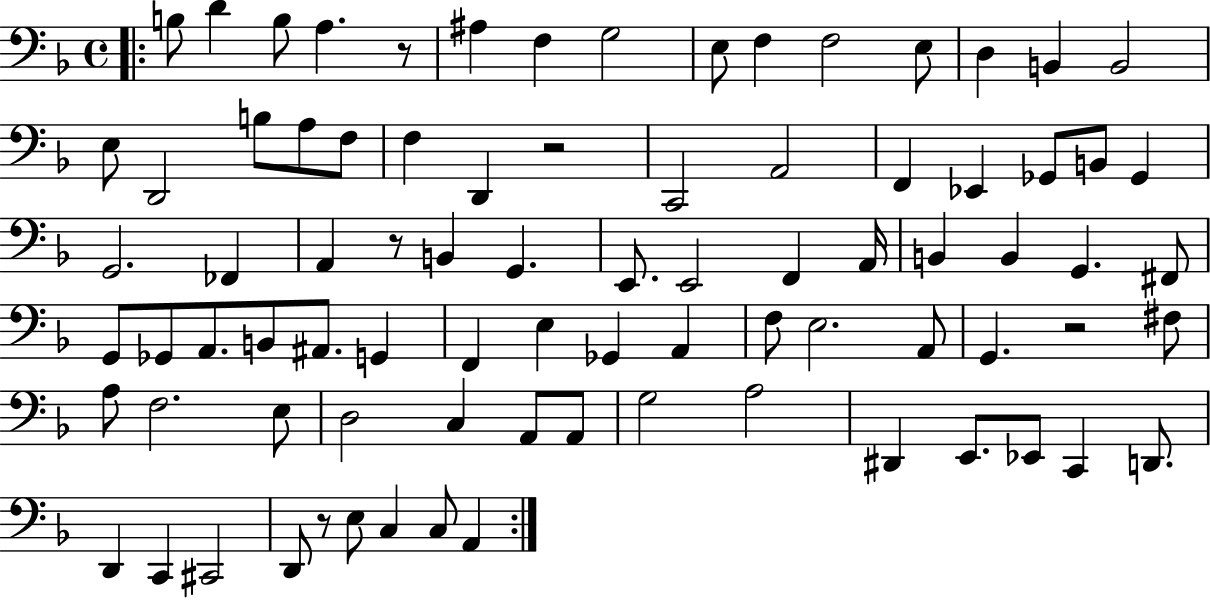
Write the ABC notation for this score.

X:1
T:
M:C
L:1/8
K:F clef=bass
|: =B, D2 =B, A,3 z | ^A,2 F,2 G,4 | E, F,2 F,4 E, | D,2 =B,,2 =B,,4 |
E, D,,4 =B, A, F, | F,2 D,,2 z4 | C,,4 A,,4 | F,,2 _E,,2 _G,, =B,, _G,,2 |
G,,6 _F,,2 | A,,2 z =B,,2 G,,3 | E,,3/2 E,,4 F,,2 A,,/2 | =B,,2 =B,,2 G,,3 ^F,, |
G,, _G,, A,,3/2 =B,, ^A,,3/2 =G,,2 | F,,2 E,2 _G,,2 A,,2 | F, E,6 A,, | G,,3 z4 ^F, |
A, F,6 E, | D,4 C,2 A,, A,, | G,4 A,4 | ^D,,2 E,,3/2 _E,, C,,2 =D,,3/2 |
D,,2 C,,2 ^C,,4 | D,, z E, C,2 C, A,,2 :|